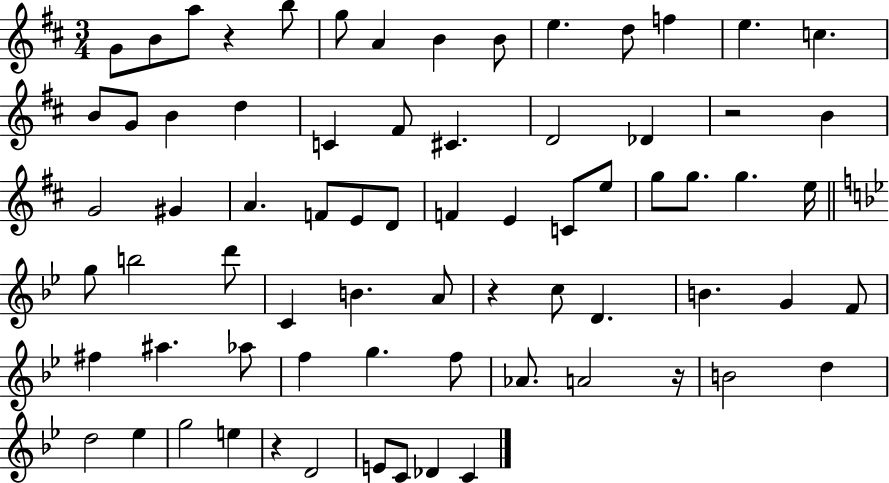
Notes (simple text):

G4/e B4/e A5/e R/q B5/e G5/e A4/q B4/q B4/e E5/q. D5/e F5/q E5/q. C5/q. B4/e G4/e B4/q D5/q C4/q F#4/e C#4/q. D4/h Db4/q R/h B4/q G4/h G#4/q A4/q. F4/e E4/e D4/e F4/q E4/q C4/e E5/e G5/e G5/e. G5/q. E5/s G5/e B5/h D6/e C4/q B4/q. A4/e R/q C5/e D4/q. B4/q. G4/q F4/e F#5/q A#5/q. Ab5/e F5/q G5/q. F5/e Ab4/e. A4/h R/s B4/h D5/q D5/h Eb5/q G5/h E5/q R/q D4/h E4/e C4/e Db4/q C4/q